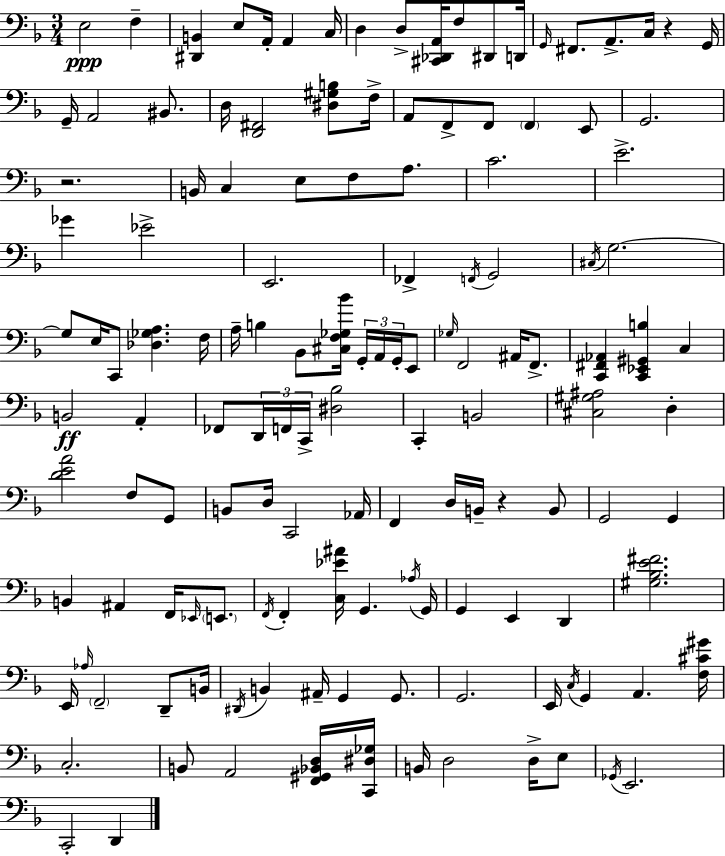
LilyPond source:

{
  \clef bass
  \numericTimeSignature
  \time 3/4
  \key f \major
  e2\ppp f4-- | <dis, b,>4 e8 a,16-. a,4 c16 | d4 d8-> <cis, des, a,>16 f8 dis,8 d,16 | \grace { g,16 } fis,8. a,8.-> c16 r4 g,16 | \break g,16-- a,2 bis,8. | d16 <d, fis,>2 <dis gis b>8 f16-> | a,8 f,8-> f,8 \parenthesize f,4 e,8 | g,2. | \break r2. | b,16 c4 e8 f8 a8. | c'2. | e'2.-> | \break ges'4 ees'2-> | e,2. | fes,4-> \acciaccatura { f,16 } g,2 | \acciaccatura { cis16 } g2.~ | \break g8 e16 c,8 <des ges a>4. f16 | a16-- b4 bes,8 <cis f ges bes'>16 \tuplet 3/2 { g,16-. a,16 g,16-. } e,8 | \grace { ges16 } f,2 ais,16 f,8.-> | <c, fis, aes,>4 <c, ees, gis, b>4 c4 | \break b,2\ff a,4-. | fes,8 \tuplet 3/2 { d,16 f,16 c,16-> } <dis bes>2 | c,4-. b,2 | <cis gis ais>2 d4-. | \break <d' e' a'>2 f8 g,8 | b,8 d16 c,2 aes,16 | f,4 d16 b,16-- r4 b,8 | g,2 g,4 | \break b,4 ais,4 f,16 \grace { ees,16 } \parenthesize e,8. | \acciaccatura { f,16 } f,4-. <c ees' ais'>16 g,4. \acciaccatura { aes16 } g,16 | g,4 e,4 d,4 | <gis bes e' fis'>2. | \break e,16 \grace { aes16 } \parenthesize f,2-- d,8-- b,16 | \acciaccatura { dis,16 } b,4 ais,16-- g,4 g,8. | g,2. | e,16 \acciaccatura { c16 } g,4 a,4. <f cis' gis'>16 | \break c2.-. | b,8 a,2 <f, gis, bes, d>16 <c, dis ges>16 | b,16 d2 d16-> e8 | \acciaccatura { ges,16 } e,2. | \break c,2-. d,4 | \bar "|."
}